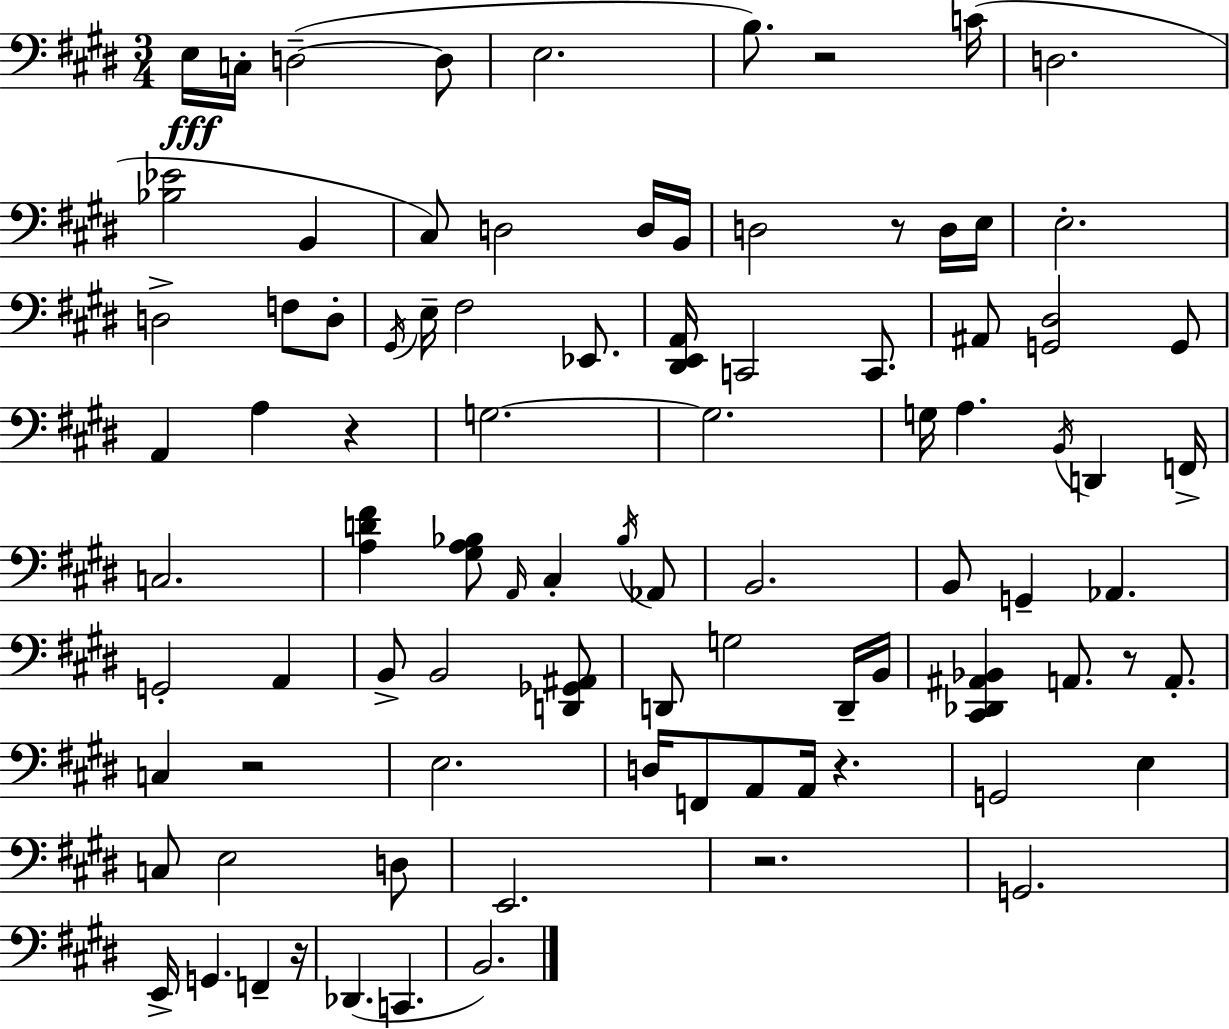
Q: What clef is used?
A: bass